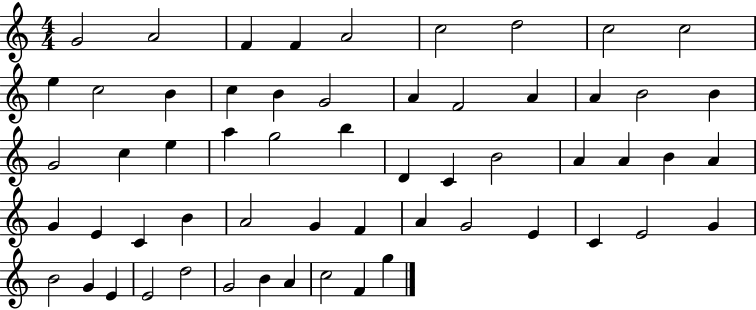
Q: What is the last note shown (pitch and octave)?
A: G5